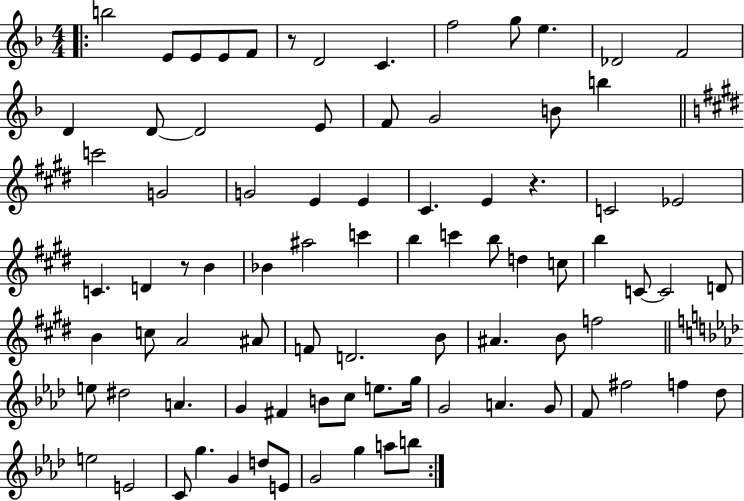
X:1
T:
M:4/4
L:1/8
K:F
|: =b4 E E E F | z D4 C3 | f4 g e3 | _D4 F4 |
D2 D- D4 E | F G4 =B =b2 ||
K:E
=c'4 =G4 | =G4 E2 E2 | C3 E2 z3 | =C4 _E4 |
=C3 =D2 z B2 | _B2 ^a4 =c'2 | b2 =c'2 b =d2 =c | b2 =C- =C4 =D |
B2 =c A4 ^A | =F =D6 B | ^A3 B =f4 ||
K:Fm
=e ^d4 =A3 | G2 ^F2 =B c =e3/2 g/2 | G4 =A3 G | F ^f4 =f2 d |
=e4 =E4 | C g3 G2 =d =E | G4 g2 =a =b :|